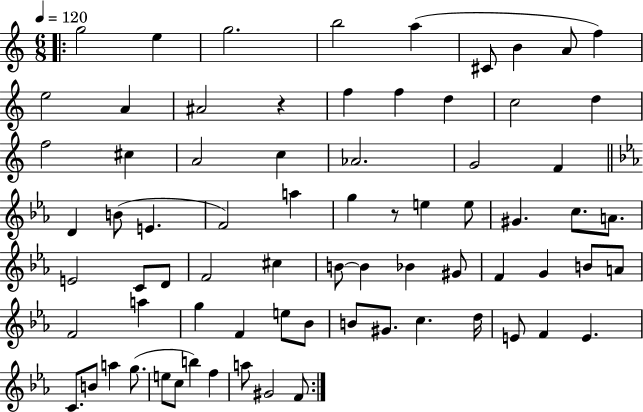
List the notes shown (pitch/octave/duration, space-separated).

G5/h E5/q G5/h. B5/h A5/q C#4/e B4/q A4/e F5/q E5/h A4/q A#4/h R/q F5/q F5/q D5/q C5/h D5/q F5/h C#5/q A4/h C5/q Ab4/h. G4/h F4/q D4/q B4/e E4/q. F4/h A5/q G5/q R/e E5/q E5/e G#4/q. C5/e. A4/e. E4/h C4/e D4/e F4/h C#5/q B4/e B4/q Bb4/q G#4/e F4/q G4/q B4/e A4/e F4/h A5/q G5/q F4/q E5/e Bb4/e B4/e G#4/e. C5/q. D5/s E4/e F4/q E4/q. C4/e. B4/e A5/q G5/e. E5/e C5/e B5/q F5/q A5/e G#4/h F4/e